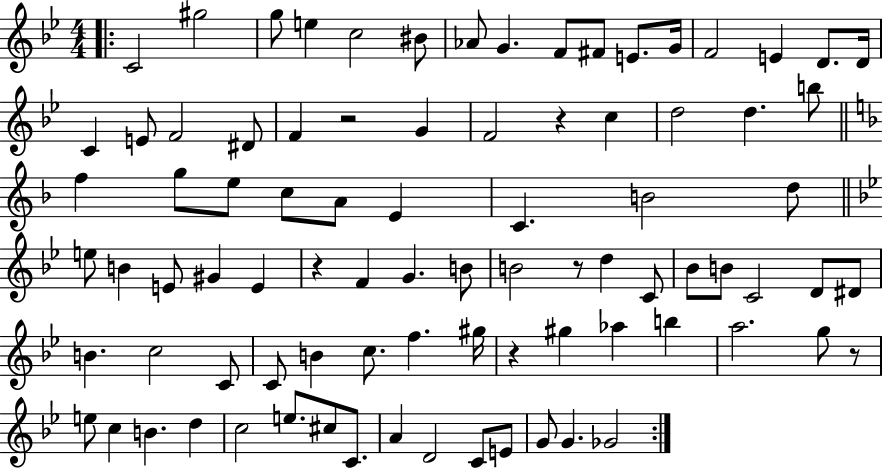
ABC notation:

X:1
T:
M:4/4
L:1/8
K:Bb
|: C4 ^g4 | g =e2 c4 ^B | _A G3 F ^F =E3/2 G/2 | F4 =E2 D3/2 D/2 |
C2 =E F4 ^D | F2 z4 G2 | F4 z2 c2 | d4 d3 =b ||
K:F
f2 g e c A E2 | C3 =B4 d ||
K:Bb
=e =B2 =E ^G2 =E2 | z2 F2 G3 =B | =B4 z d2 C | B =B C4 D ^D |
=B3 c4 C | C =B2 c3/2 f3 ^g/2 | z2 ^g2 _a2 =b2 | a6 g z |
=e c2 =B3 d2 | c4 =e3/2 ^c =C3/2 | A2 D4 C =E | G G3 _G4 :|